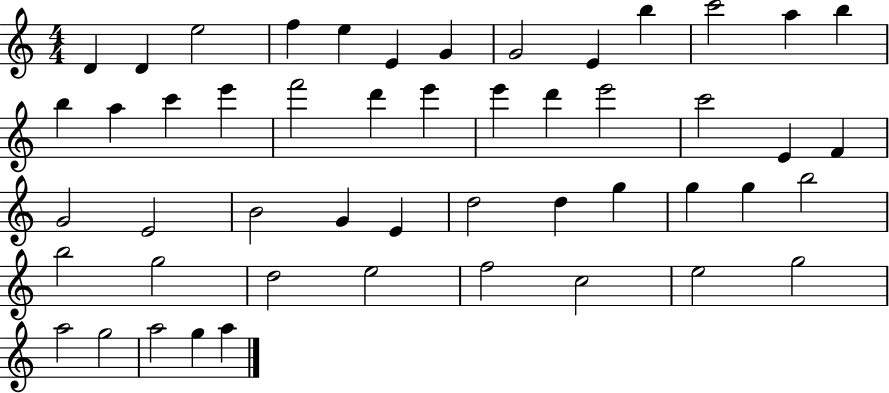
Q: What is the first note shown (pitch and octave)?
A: D4